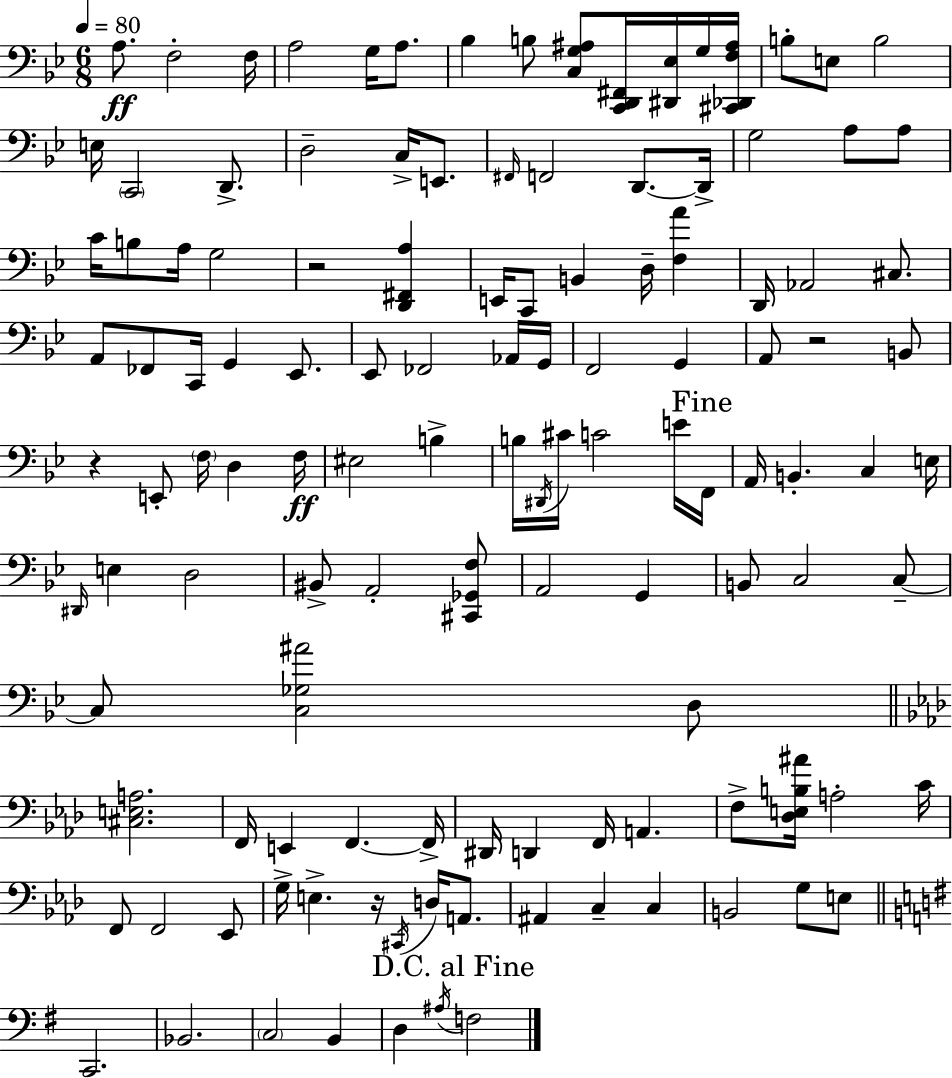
A3/e. F3/h F3/s A3/h G3/s A3/e. Bb3/q B3/e [C3,G3,A#3]/e [C2,D2,F#2]/s [D#2,Eb3]/s G3/s [C#2,Db2,F3,A#3]/s B3/e E3/e B3/h E3/s C2/h D2/e. D3/h C3/s E2/e. {F#2/s} F2/h D2/e. D2/s G3/h A3/e A3/e C4/s B3/e A3/s G3/h R/h [D2,F#2,A3]/q E2/s C2/e B2/q D3/s [F3,A4]/q D2/s Ab2/h C#3/e. A2/e Fb2/e C2/s G2/q Eb2/e. Eb2/e Fb2/h Ab2/s G2/s F2/h G2/q A2/e R/h B2/e R/q E2/e F3/s D3/q F3/s E#3/h B3/q B3/s {D#2/s} C#4/s C4/h E4/s F2/s A2/s B2/q. C3/q E3/s {D#2/s} E3/q D3/h B#2/e A2/h [C#2,Gb2,F3]/e A2/h G2/q B2/e C3/h C3/e C3/e [C3,Gb3,A#4]/h D3/e [C#3,E3,A3]/h. F2/s E2/q F2/q. F2/s D#2/s D2/q F2/s A2/q. F3/e [Db3,E3,B3,A#4]/s A3/h C4/s F2/e F2/h Eb2/e G3/s E3/q. R/s {C#2/s} D3/s A2/e. A#2/q C3/q C3/q B2/h G3/e E3/e C2/h. Bb2/h. C3/h B2/q D3/q {A#3/s} F3/h